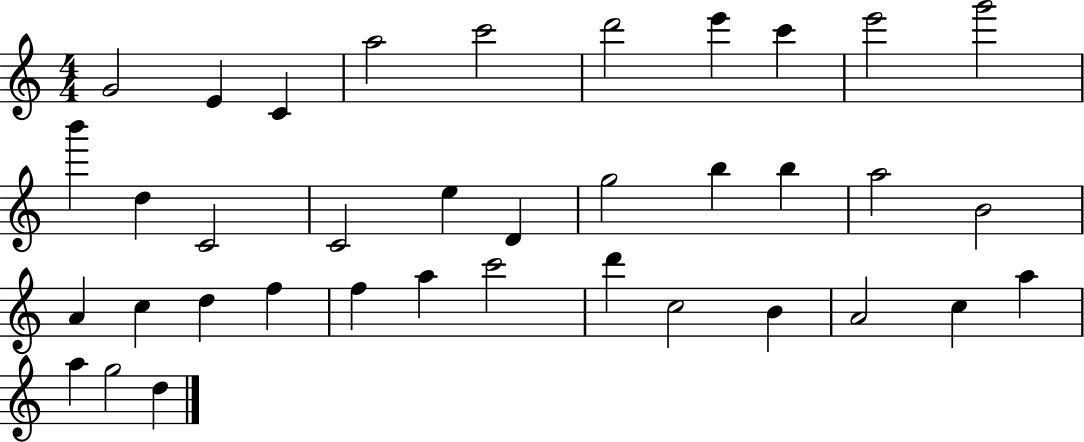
G4/h E4/q C4/q A5/h C6/h D6/h E6/q C6/q E6/h G6/h B6/q D5/q C4/h C4/h E5/q D4/q G5/h B5/q B5/q A5/h B4/h A4/q C5/q D5/q F5/q F5/q A5/q C6/h D6/q C5/h B4/q A4/h C5/q A5/q A5/q G5/h D5/q